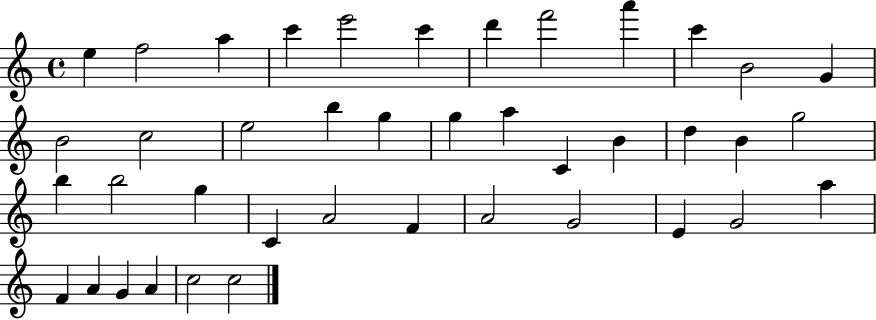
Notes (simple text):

E5/q F5/h A5/q C6/q E6/h C6/q D6/q F6/h A6/q C6/q B4/h G4/q B4/h C5/h E5/h B5/q G5/q G5/q A5/q C4/q B4/q D5/q B4/q G5/h B5/q B5/h G5/q C4/q A4/h F4/q A4/h G4/h E4/q G4/h A5/q F4/q A4/q G4/q A4/q C5/h C5/h